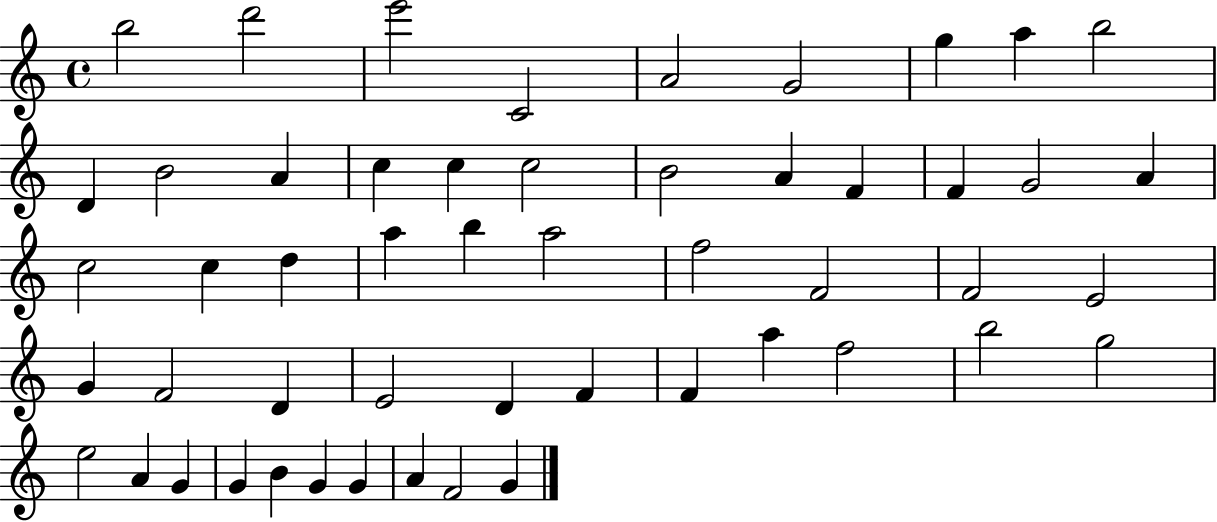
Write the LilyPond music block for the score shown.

{
  \clef treble
  \time 4/4
  \defaultTimeSignature
  \key c \major
  b''2 d'''2 | e'''2 c'2 | a'2 g'2 | g''4 a''4 b''2 | \break d'4 b'2 a'4 | c''4 c''4 c''2 | b'2 a'4 f'4 | f'4 g'2 a'4 | \break c''2 c''4 d''4 | a''4 b''4 a''2 | f''2 f'2 | f'2 e'2 | \break g'4 f'2 d'4 | e'2 d'4 f'4 | f'4 a''4 f''2 | b''2 g''2 | \break e''2 a'4 g'4 | g'4 b'4 g'4 g'4 | a'4 f'2 g'4 | \bar "|."
}